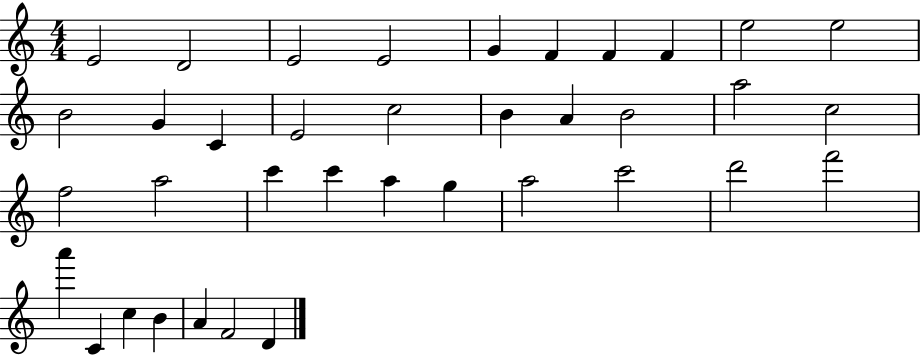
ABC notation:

X:1
T:
M:4/4
L:1/8
K:C
E4 D4 | E4 E4 | G2 F2 F2 F2 | e4 e4 |
B4 G2 C2 | E4 c4 | B2 A2 B4 | a4 c4 |
f4 a4 | c'2 c'2 a2 g2 | a4 c'4 | d'4 f'4 |
a'2 C2 c2 B2 | A2 F4 D2 |]